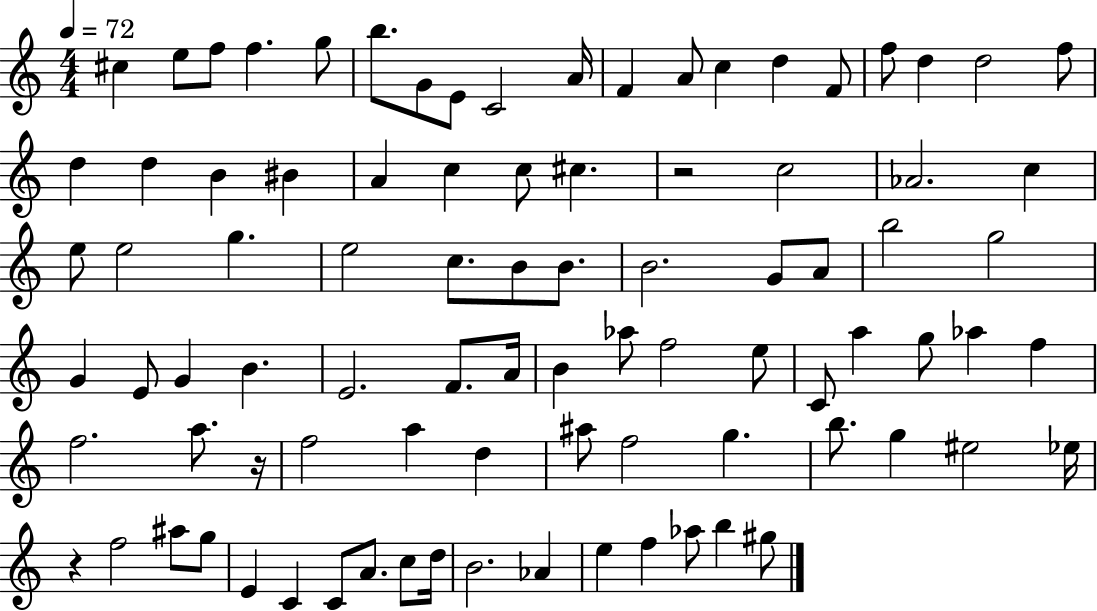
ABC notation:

X:1
T:
M:4/4
L:1/8
Q:1/4=72
K:C
^c2 e f f3 g | b3/2 G E C4 A/2 | F2 A c2 d2 F | f d2 d4 f |
d2 d2 B2 ^B2 | A2 c2 c ^c3 | z4 c4 | _A6 c2 |
e e4 g3 | e4 c3/2 B B3/2 | B6 G A | b4 g4 |
G2 E G2 B3 | E6 F3/2 A/2 | B2 _a f4 e | C a2 g _a2 f2 |
f6 a3/2 z/2 | f4 a2 d2 | ^a f4 g3 | b3/2 g2 ^e4 _e/2 |
z2 f4 ^a g | E2 C2 C A3/2 c d/2 | B6 _A2 | e2 f2 _a b2 ^g |]